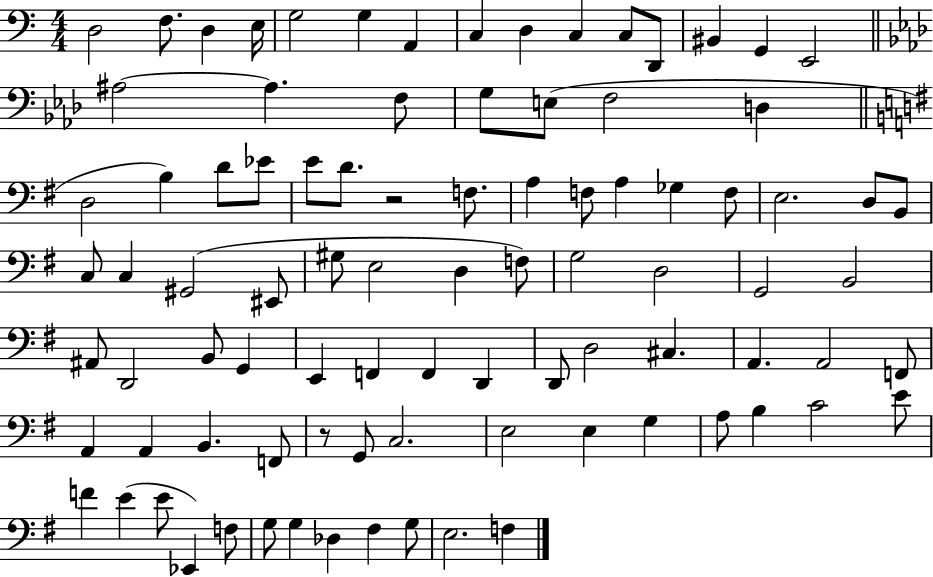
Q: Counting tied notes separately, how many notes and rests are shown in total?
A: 90